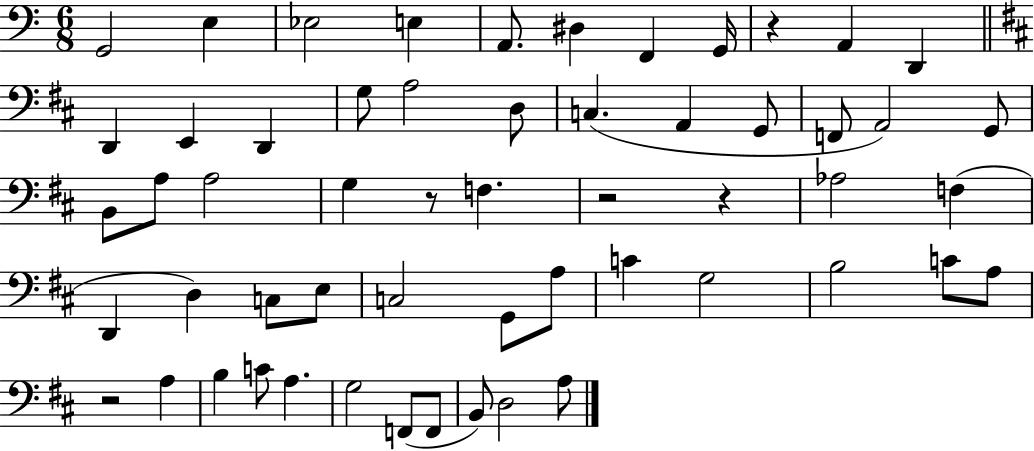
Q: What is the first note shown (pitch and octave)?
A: G2